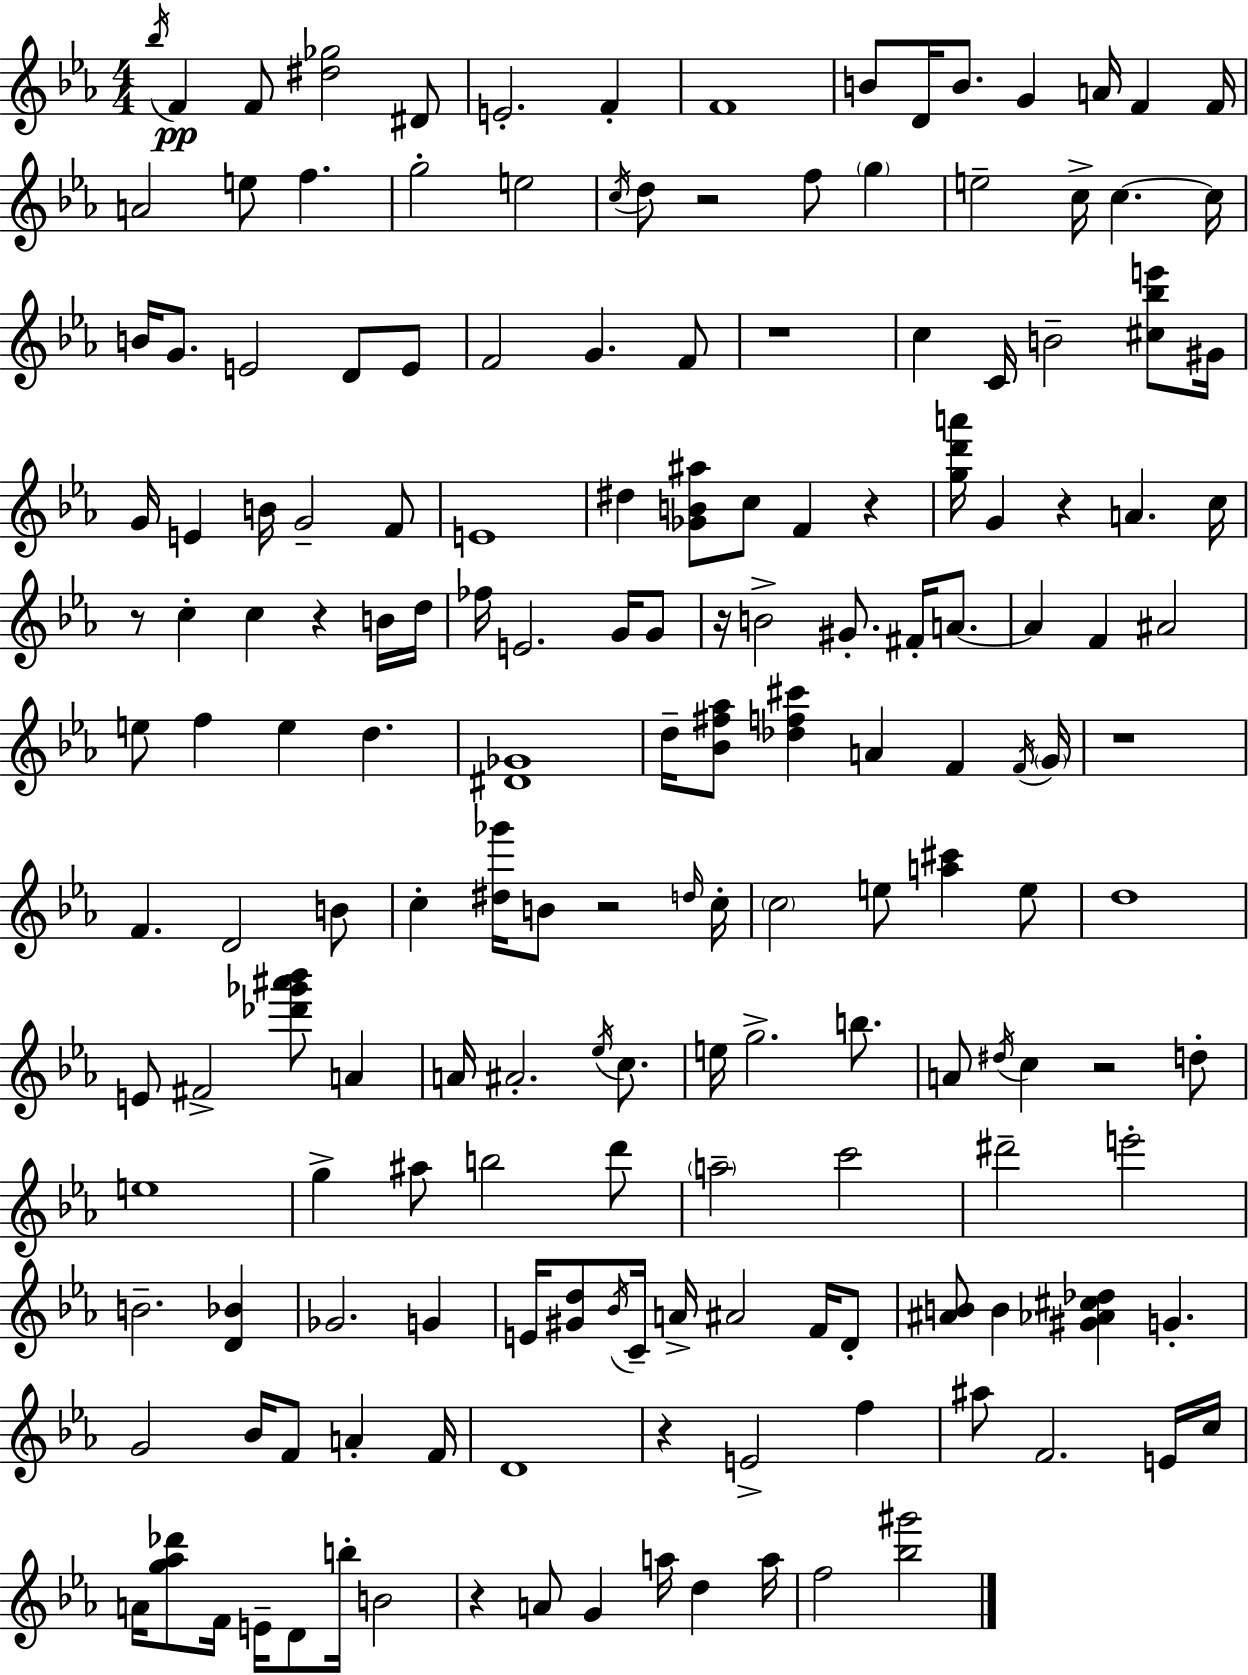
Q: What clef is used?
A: treble